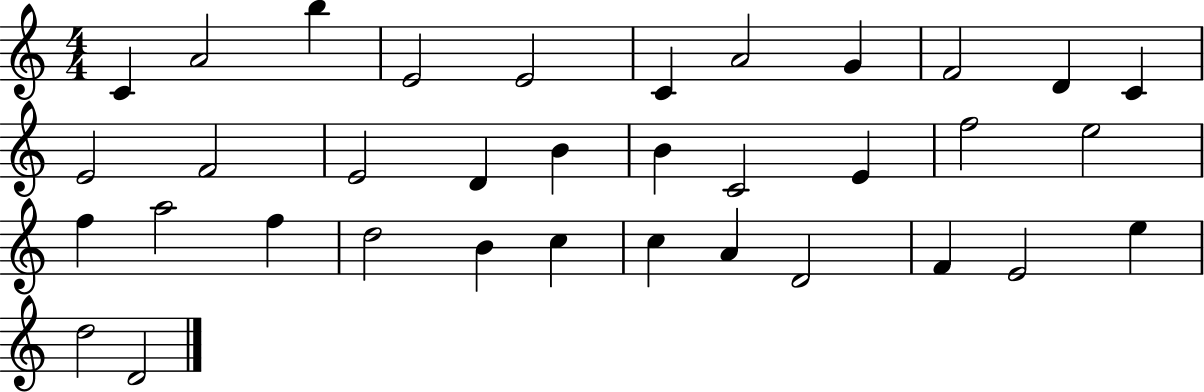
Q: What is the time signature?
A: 4/4